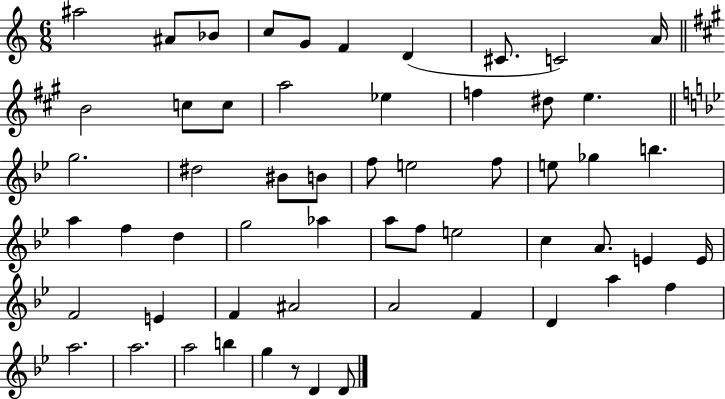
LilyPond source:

{
  \clef treble
  \numericTimeSignature
  \time 6/8
  \key c \major
  ais''2 ais'8 bes'8 | c''8 g'8 f'4 d'4( | cis'8. c'2) a'16 | \bar "||" \break \key a \major b'2 c''8 c''8 | a''2 ees''4 | f''4 dis''8 e''4. | \bar "||" \break \key bes \major g''2. | dis''2 bis'8 b'8 | f''8 e''2 f''8 | e''8 ges''4 b''4. | \break a''4 f''4 d''4 | g''2 aes''4 | a''8 f''8 e''2 | c''4 a'8. e'4 e'16 | \break f'2 e'4 | f'4 ais'2 | a'2 f'4 | d'4 a''4 f''4 | \break a''2. | a''2. | a''2 b''4 | g''4 r8 d'4 d'8 | \break \bar "|."
}